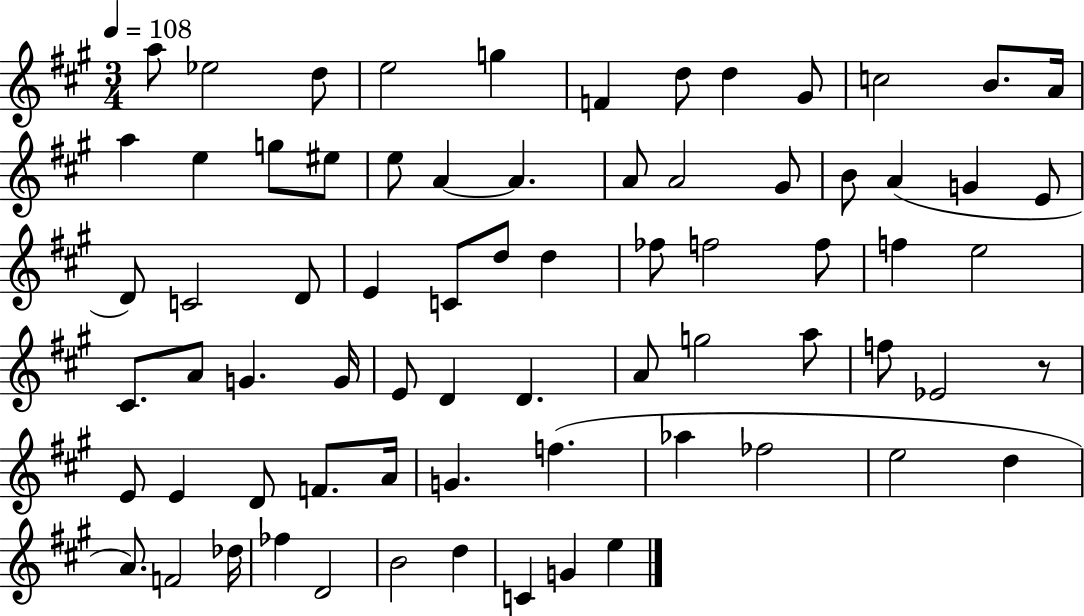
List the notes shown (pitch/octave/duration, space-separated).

A5/e Eb5/h D5/e E5/h G5/q F4/q D5/e D5/q G#4/e C5/h B4/e. A4/s A5/q E5/q G5/e E#5/e E5/e A4/q A4/q. A4/e A4/h G#4/e B4/e A4/q G4/q E4/e D4/e C4/h D4/e E4/q C4/e D5/e D5/q Fb5/e F5/h F5/e F5/q E5/h C#4/e. A4/e G4/q. G4/s E4/e D4/q D4/q. A4/e G5/h A5/e F5/e Eb4/h R/e E4/e E4/q D4/e F4/e. A4/s G4/q. F5/q. Ab5/q Fb5/h E5/h D5/q A4/e. F4/h Db5/s Fb5/q D4/h B4/h D5/q C4/q G4/q E5/q